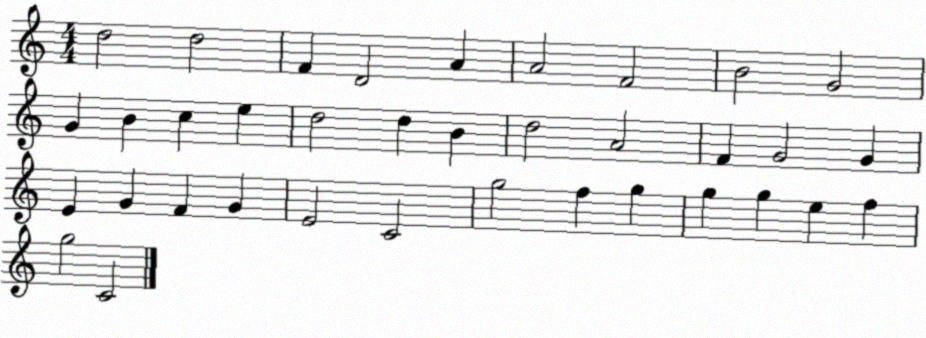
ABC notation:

X:1
T:
M:4/4
L:1/8
K:C
d4 d4 | F2 D4 A2 | A4 F4 | B4 G4 |
G2 B2 c2 e2 | d4 d2 B2 | d4 A4 | F2 G4 G2 |
E2 G2 F2 G2 | E4 C4 | g4 f2 g2 | g2 g2 e2 f2 |
g4 C4 |]